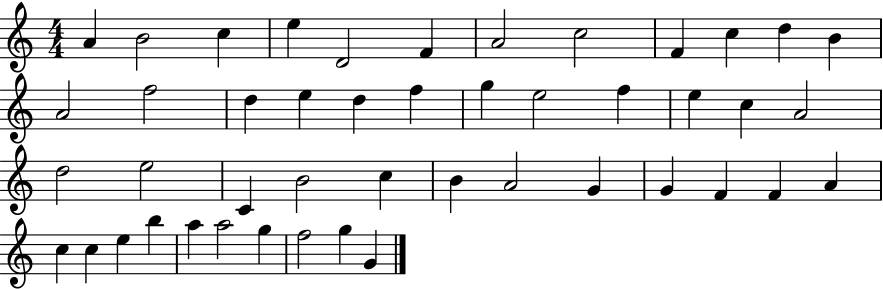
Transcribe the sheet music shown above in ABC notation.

X:1
T:
M:4/4
L:1/8
K:C
A2 B4 c2 | e2 D4 F2 | A4 c4 | F2 c2 d2 B2 |
A4 f4 | d2 e2 d2 f2 | g2 e4 f2 | e2 c2 A4 |
d4 e4 | C2 B4 c2 | B2 A4 G2 | G2 F2 F2 A2 |
c2 c2 e2 b2 | a2 a4 g2 | f4 g2 G2 |]